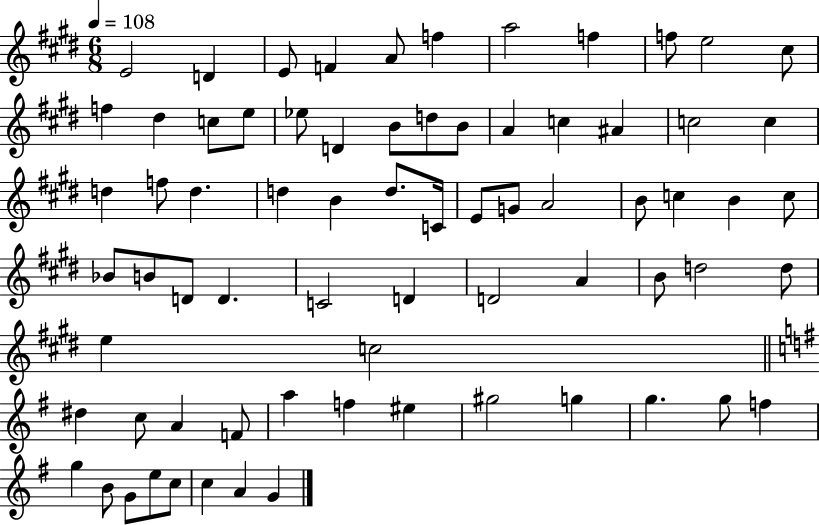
{
  \clef treble
  \numericTimeSignature
  \time 6/8
  \key e \major
  \tempo 4 = 108
  e'2 d'4 | e'8 f'4 a'8 f''4 | a''2 f''4 | f''8 e''2 cis''8 | \break f''4 dis''4 c''8 e''8 | ees''8 d'4 b'8 d''8 b'8 | a'4 c''4 ais'4 | c''2 c''4 | \break d''4 f''8 d''4. | d''4 b'4 d''8. c'16 | e'8 g'8 a'2 | b'8 c''4 b'4 c''8 | \break bes'8 b'8 d'8 d'4. | c'2 d'4 | d'2 a'4 | b'8 d''2 d''8 | \break e''4 c''2 | \bar "||" \break \key g \major dis''4 c''8 a'4 f'8 | a''4 f''4 eis''4 | gis''2 g''4 | g''4. g''8 f''4 | \break g''4 b'8 g'8 e''8 c''8 | c''4 a'4 g'4 | \bar "|."
}